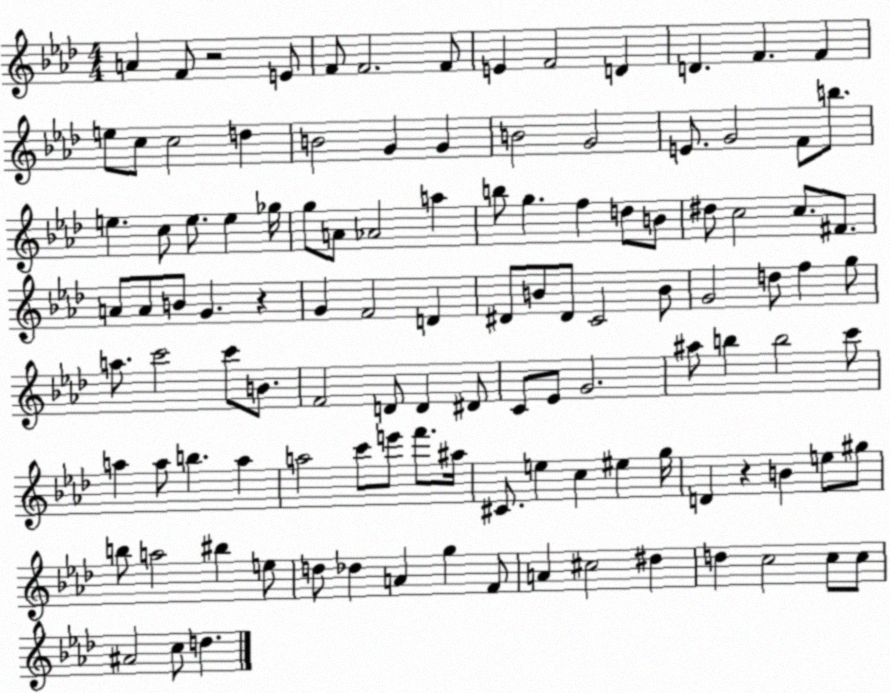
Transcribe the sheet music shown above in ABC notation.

X:1
T:
M:4/4
L:1/8
K:Ab
=A2 F z4 =E | F F6 F | =E2 F4 =D2 | =D3 F3 F2 |
=e c c4 =d2 | =B4 G2 G2 | =B4 G4 | =E3/2 G4 F =b3/2 |
=e3 c =e3/2 =e2 _g/2 | g =A _A4 =a2 | =b g3 f2 =d =B | ^d c4 c3/2 ^F3/2 |
=A =A =B G3 z2 | G2 F4 =D2 | ^D =B ^D C4 =B | G4 =d f2 g |
=a3/2 c'4 c' =B3/2 | F4 =D =D2 ^D | C E G6 | ^a =b2 =b4 c' |
=a2 =a =b3 =a2 | =a4 c' =e' f'3/2 ^a/2 | ^C3/2 =e2 =c2 ^e2 g/2 | =D2 z2 =B2 =e ^g |
=b =a4 ^b2 =e | =d _d2 =A2 g2 F | =A2 ^c4 ^d2 | =d2 c4 c c |
^A4 c =d3 |]